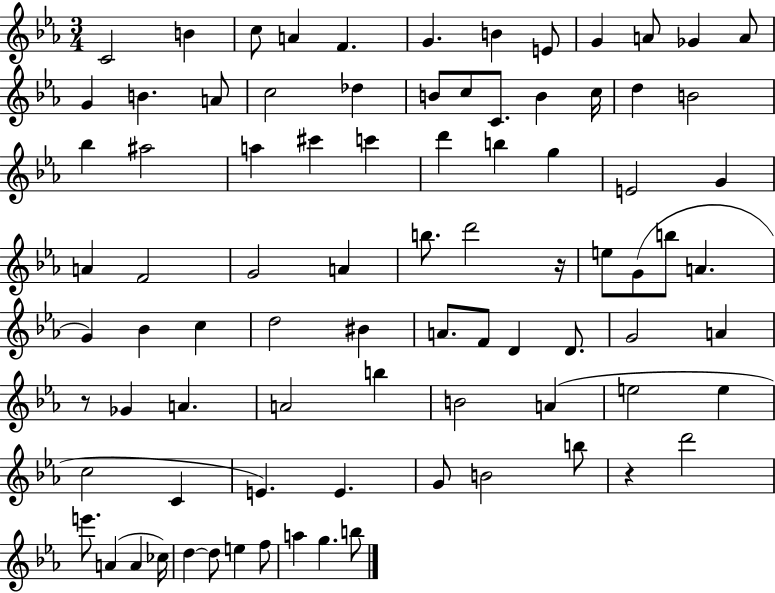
C4/h B4/q C5/e A4/q F4/q. G4/q. B4/q E4/e G4/q A4/e Gb4/q A4/e G4/q B4/q. A4/e C5/h Db5/q B4/e C5/e C4/e. B4/q C5/s D5/q B4/h Bb5/q A#5/h A5/q C#6/q C6/q D6/q B5/q G5/q E4/h G4/q A4/q F4/h G4/h A4/q B5/e. D6/h R/s E5/e G4/e B5/e A4/q. G4/q Bb4/q C5/q D5/h B#4/q A4/e. F4/e D4/q D4/e. G4/h A4/q R/e Gb4/q A4/q. A4/h B5/q B4/h A4/q E5/h E5/q C5/h C4/q E4/q. E4/q. G4/e B4/h B5/e R/q D6/h E6/e. A4/q A4/q Cb5/s D5/q D5/e E5/q F5/e A5/q G5/q. B5/e